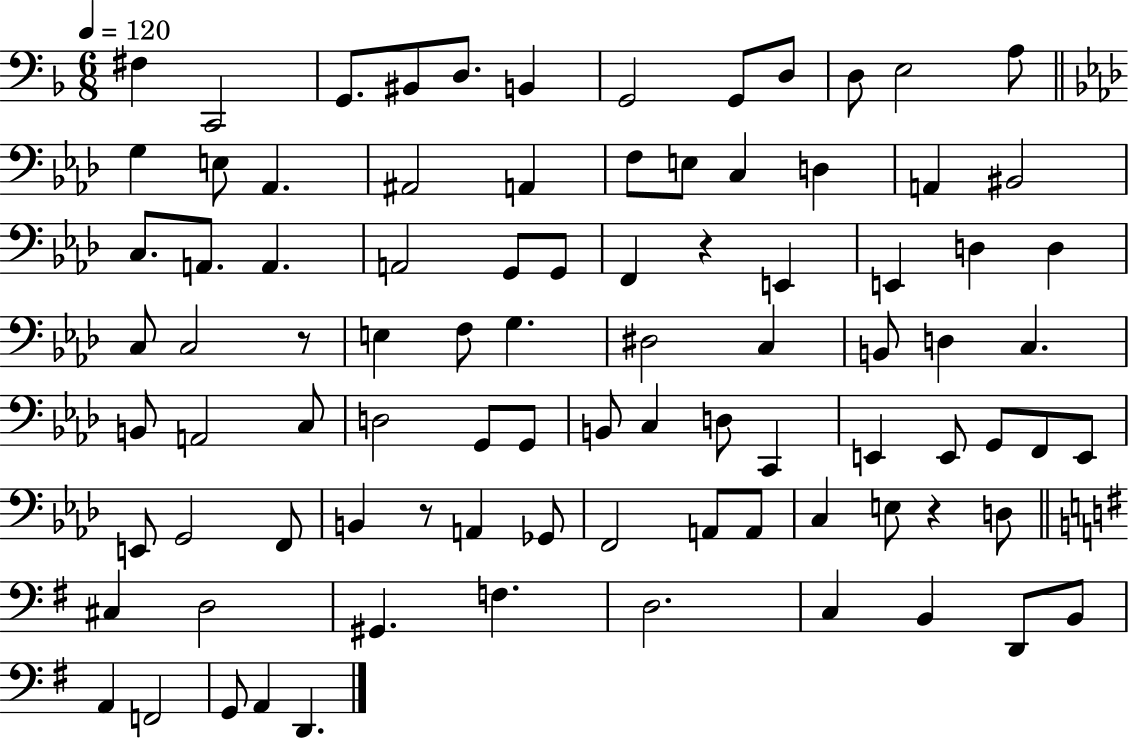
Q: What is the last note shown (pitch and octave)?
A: D2